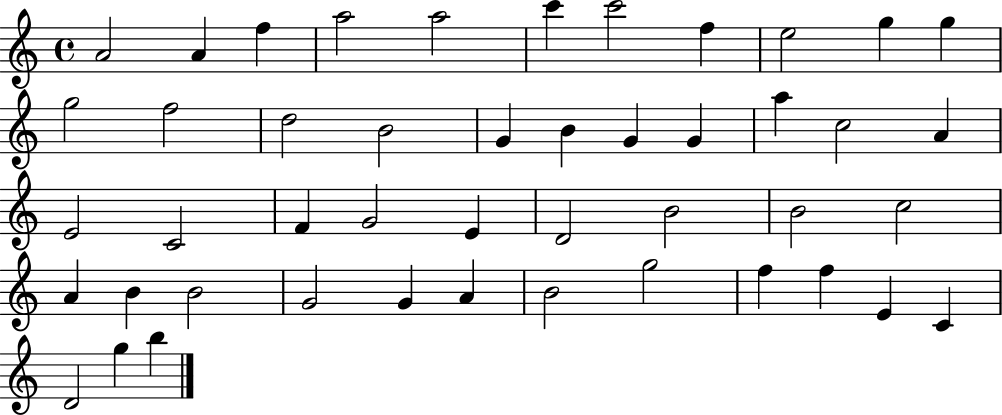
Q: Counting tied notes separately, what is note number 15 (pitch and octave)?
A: B4